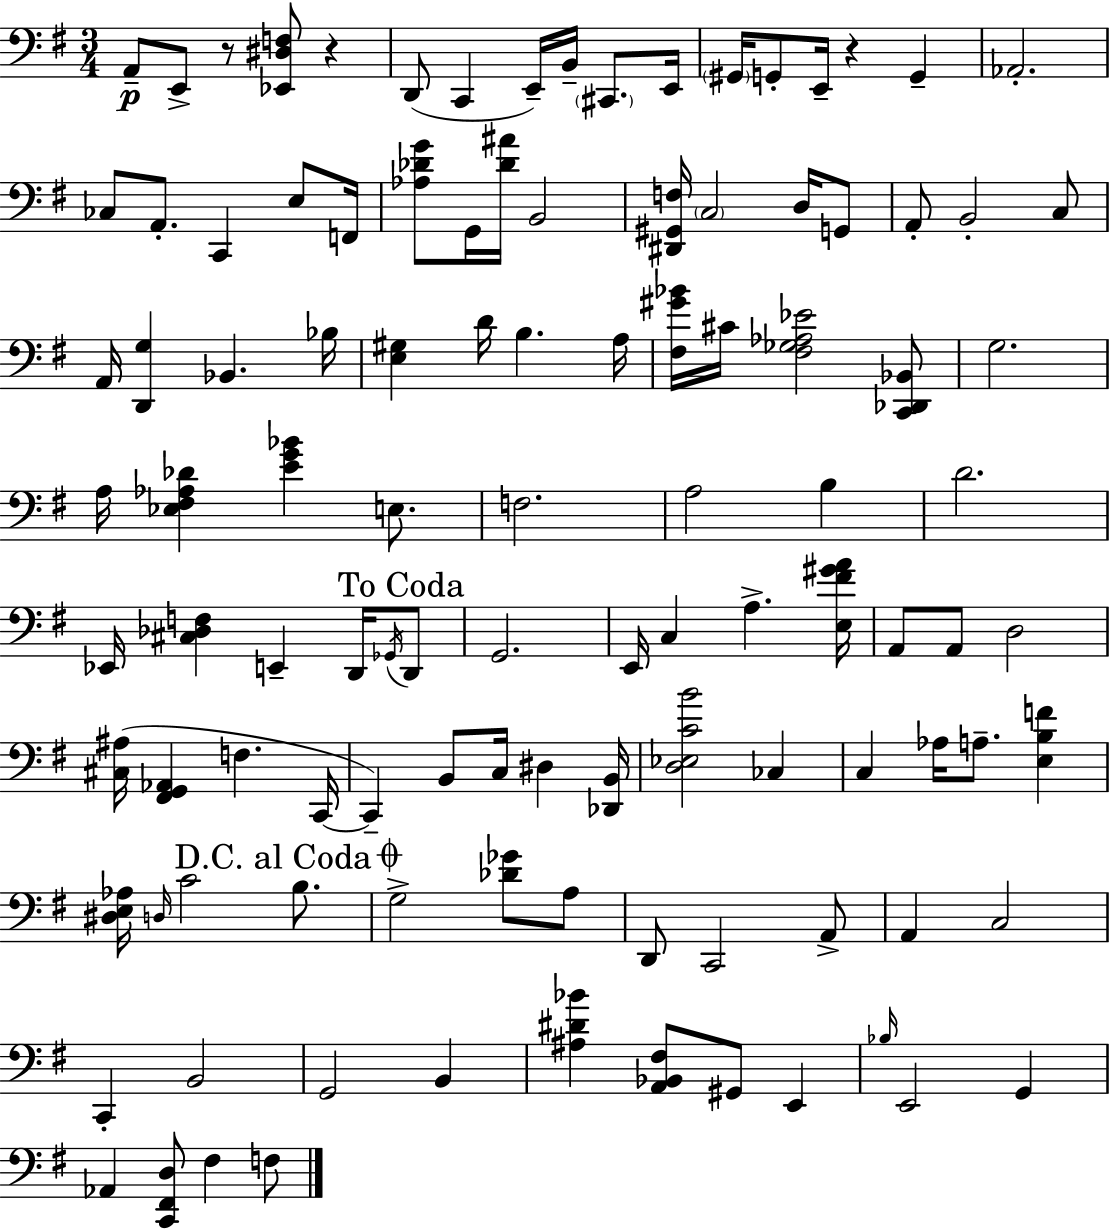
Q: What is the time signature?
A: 3/4